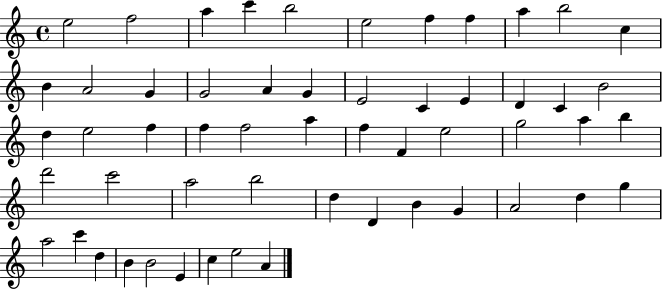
X:1
T:
M:C
L:1/8
K:C
e4 f4 | a2 c'2 b4 | e4 f2 f2 | a2 b4 c2 |
B2 A4 G2 | G4 A2 G2 | E4 C2 E2 | D2 C2 B4 |
d2 e4 f2 | f2 f4 a2 | f2 F2 e4 | g4 a2 b2 |
d'4 c'4 | a4 b4 | d2 D2 B2 G2 | A4 d2 g2 |
a4 c'2 d2 | B2 B4 E2 | c2 e4 A2 |]